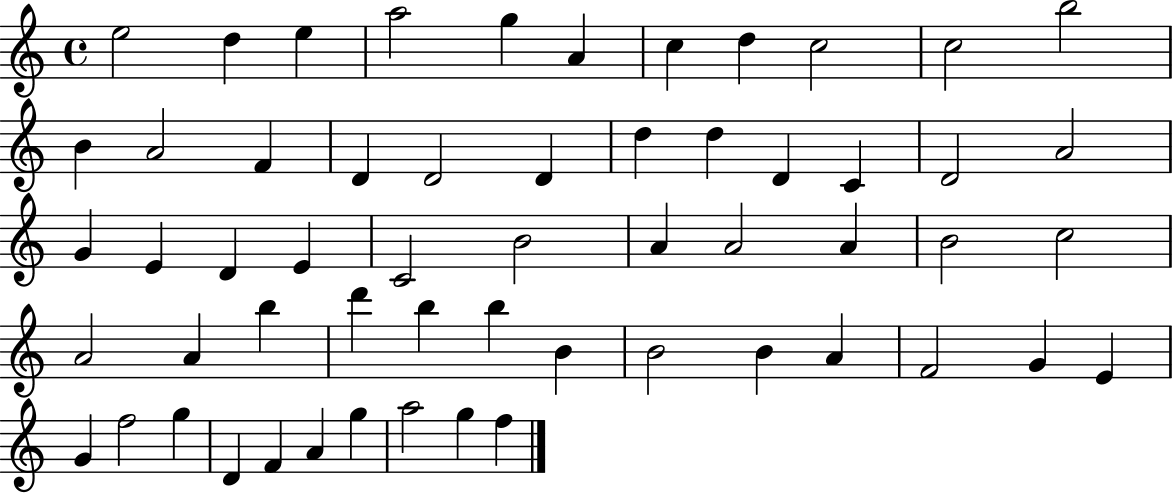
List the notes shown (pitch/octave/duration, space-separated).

E5/h D5/q E5/q A5/h G5/q A4/q C5/q D5/q C5/h C5/h B5/h B4/q A4/h F4/q D4/q D4/h D4/q D5/q D5/q D4/q C4/q D4/h A4/h G4/q E4/q D4/q E4/q C4/h B4/h A4/q A4/h A4/q B4/h C5/h A4/h A4/q B5/q D6/q B5/q B5/q B4/q B4/h B4/q A4/q F4/h G4/q E4/q G4/q F5/h G5/q D4/q F4/q A4/q G5/q A5/h G5/q F5/q